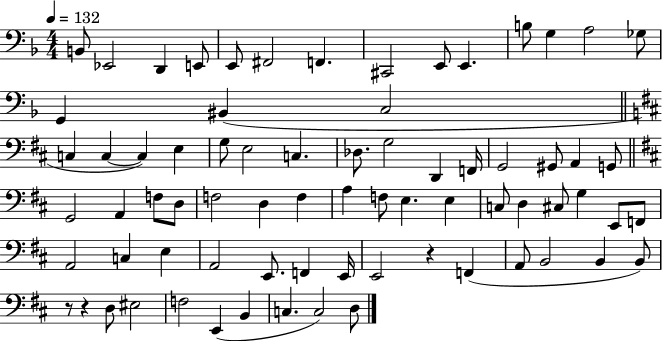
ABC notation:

X:1
T:
M:4/4
L:1/8
Q:1/4=132
K:F clef=bass
=B,, _E,,4 D,,2 =E,, | E,, ^F,,4 =F,,3 | ^C,,4 E,, E,,3 | =B, G,2 A,4 _G, |
G,,2 (^B,,2 C,4 ||
K:Bm clef=bass
=C,2 =C,2- =C,2) E,2 | G, E,4 =C,3 | _D,3/2 G,4 =D,,2 =F,,/2 | G,,4 ^G,, A,,2 =G,, ||
K:D clef=bass
G,,4 A,,2 =F, D, | =F,4 D,2 =F,2 | A,2 =F, E,3 E,2 | =C, D,2 ^C, G,2 E,, =F,, |
A,,4 =C,2 E,2 | A,,4 E,,3/2 =F,,2 E,,/2 | E,,4 z2 (=F,,2 | A,, B,,4 B,,2 B,,) |
z z2 D, ^E,4 | =F,4 (E,,2 B,,2 | =C,3 =C,4) D, |]